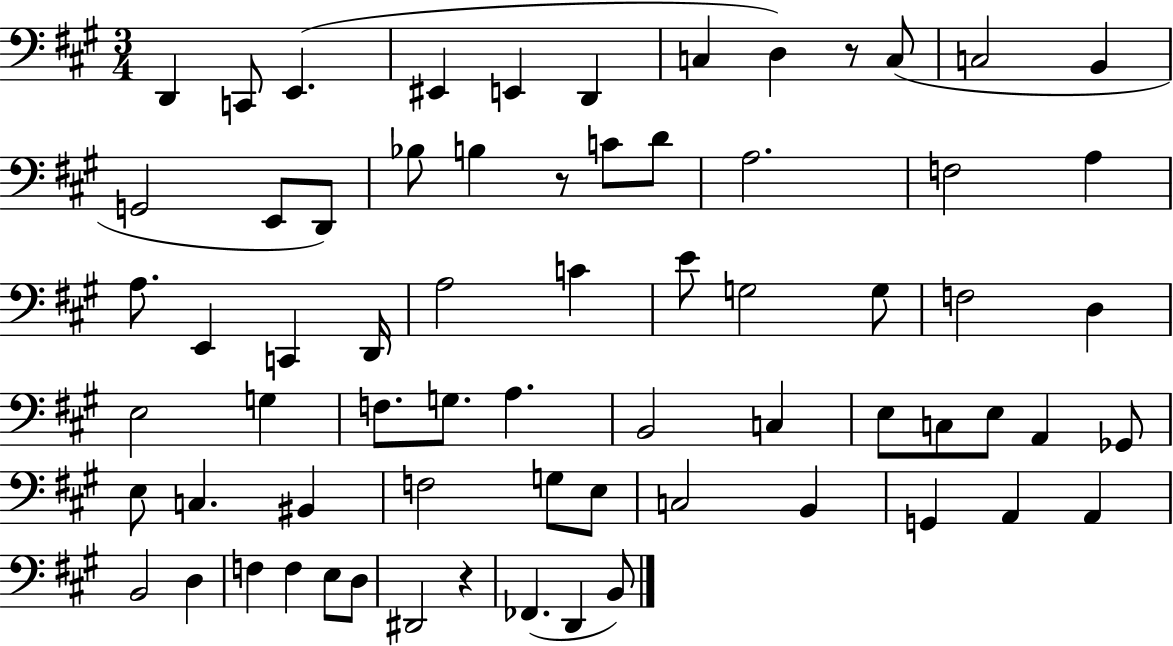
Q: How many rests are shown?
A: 3